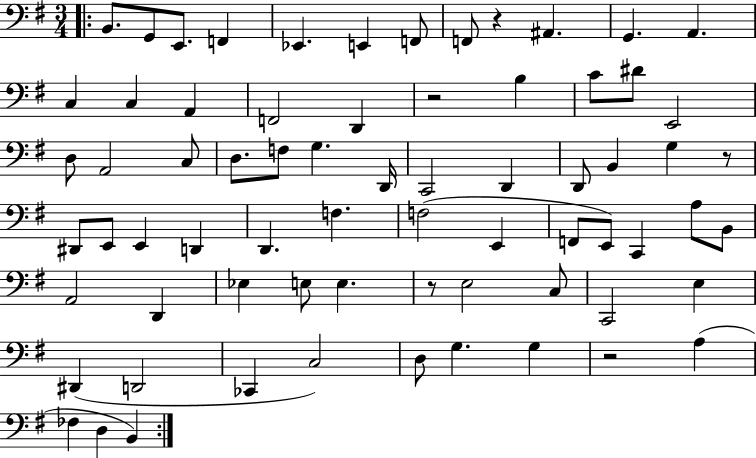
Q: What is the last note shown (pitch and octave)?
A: B2